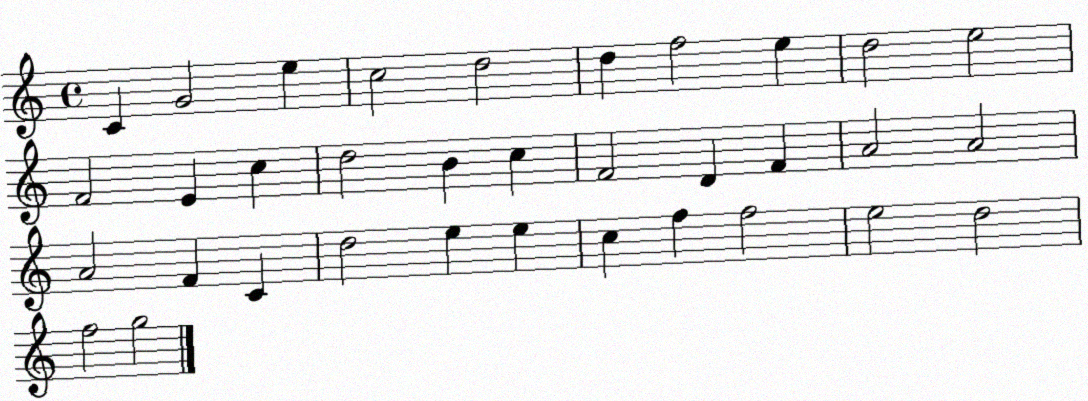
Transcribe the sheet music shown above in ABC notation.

X:1
T:
M:C
L:1/8
K:C
C2 G4 e2 | c4 d4 | d2 f4 e2 | d4 e4 |
F4 E2 c2 | d4 B2 c2 | F4 D2 F2 | A4 A4 |
A4 F2 C2 | d4 e2 e2 | c2 f2 f4 | e4 d4 |
f4 g4 |]